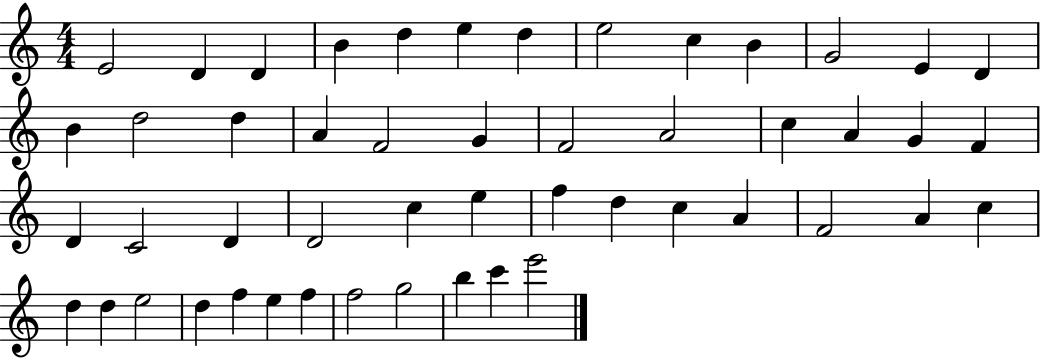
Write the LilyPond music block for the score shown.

{
  \clef treble
  \numericTimeSignature
  \time 4/4
  \key c \major
  e'2 d'4 d'4 | b'4 d''4 e''4 d''4 | e''2 c''4 b'4 | g'2 e'4 d'4 | \break b'4 d''2 d''4 | a'4 f'2 g'4 | f'2 a'2 | c''4 a'4 g'4 f'4 | \break d'4 c'2 d'4 | d'2 c''4 e''4 | f''4 d''4 c''4 a'4 | f'2 a'4 c''4 | \break d''4 d''4 e''2 | d''4 f''4 e''4 f''4 | f''2 g''2 | b''4 c'''4 e'''2 | \break \bar "|."
}